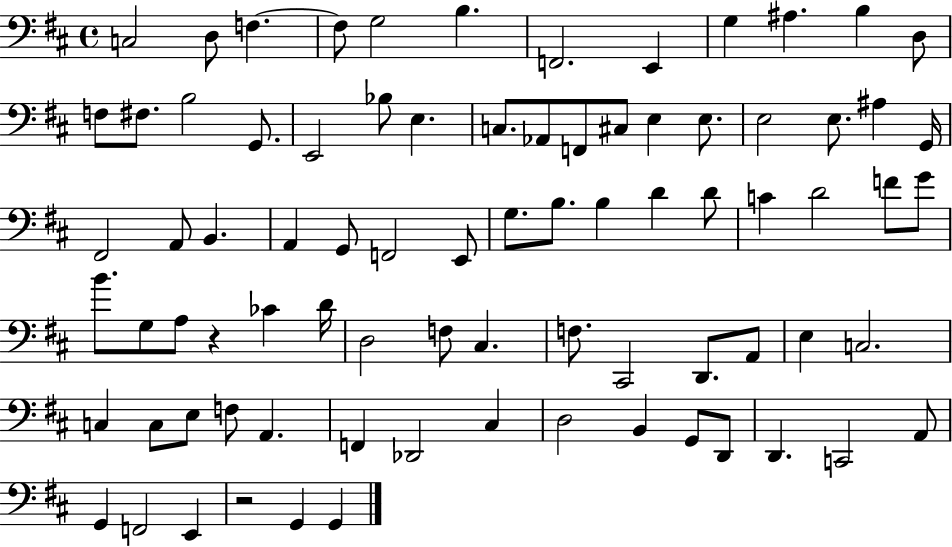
X:1
T:
M:C
L:1/8
K:D clef=bass
=C,4 D, =F,3- | =F, G,4 B,3 | =F,,6 E,,2 | G,2 ^A,3 B,2 D, |
=F, ^F,3/2 B,4 G,,3/2 | E,,4 _B, E,3 | =C,3/2 _A,, =F,, ^C, E,2 E,3/2 | E,4 E,3/2 ^A,2 G,,/2 |
F,,4 A,, B,,3 | A,,2 G,, =F,,4 E,, | G,3/2 B,3/2 B,2 D2 D | =C2 D4 =F G |
B3/2 G, A, z2 _C2 D/2 | D,4 =F, C,3 | =F,3/2 C,,4 D,,3/2 A,, | E,2 =C,6 |
=C,2 =C, E, =F, A,,3 | =F,,2 _D,,4 C,2 | D,4 B,,2 G,, D,, | D,,3 =C,,4 A,, |
G,,2 =F,,4 E,,2 | z4 G,,2 G,,2 |]